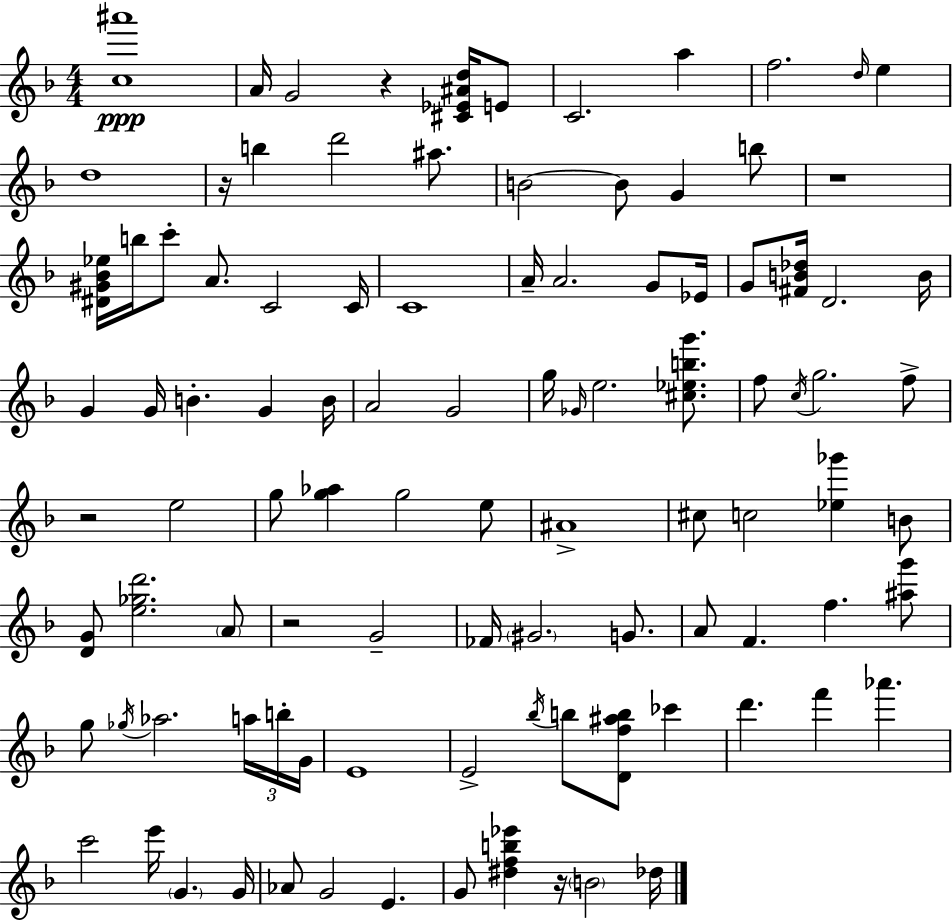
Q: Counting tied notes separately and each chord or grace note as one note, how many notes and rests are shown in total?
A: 101